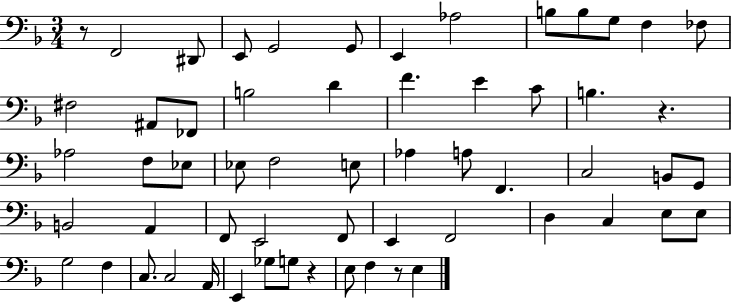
{
  \clef bass
  \numericTimeSignature
  \time 3/4
  \key f \major
  r8 f,2 dis,8 | e,8 g,2 g,8 | e,4 aes2 | b8 b8 g8 f4 fes8 | \break fis2 ais,8 fes,8 | b2 d'4 | f'4. e'4 c'8 | b4. r4. | \break aes2 f8 ees8 | ees8 f2 e8 | aes4 a8 f,4. | c2 b,8 g,8 | \break b,2 a,4 | f,8 e,2 f,8 | e,4 f,2 | d4 c4 e8 e8 | \break g2 f4 | c8. c2 a,16 | e,4 ges8 g8 r4 | e8 f4 r8 e4 | \break \bar "|."
}